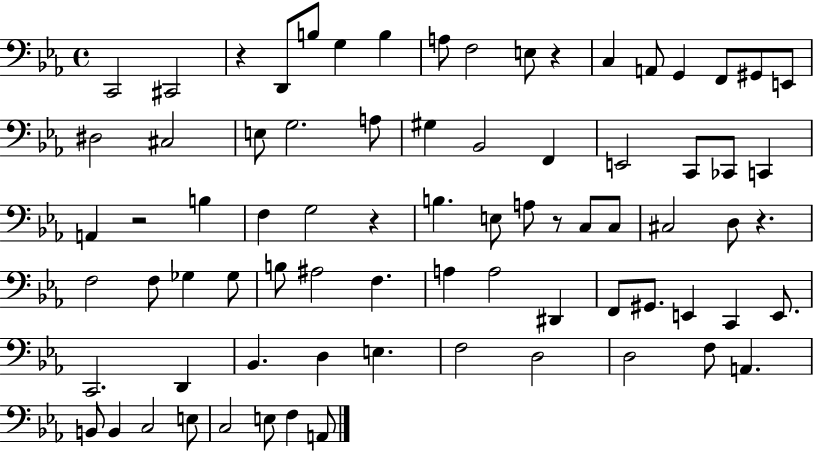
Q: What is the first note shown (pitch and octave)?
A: C2